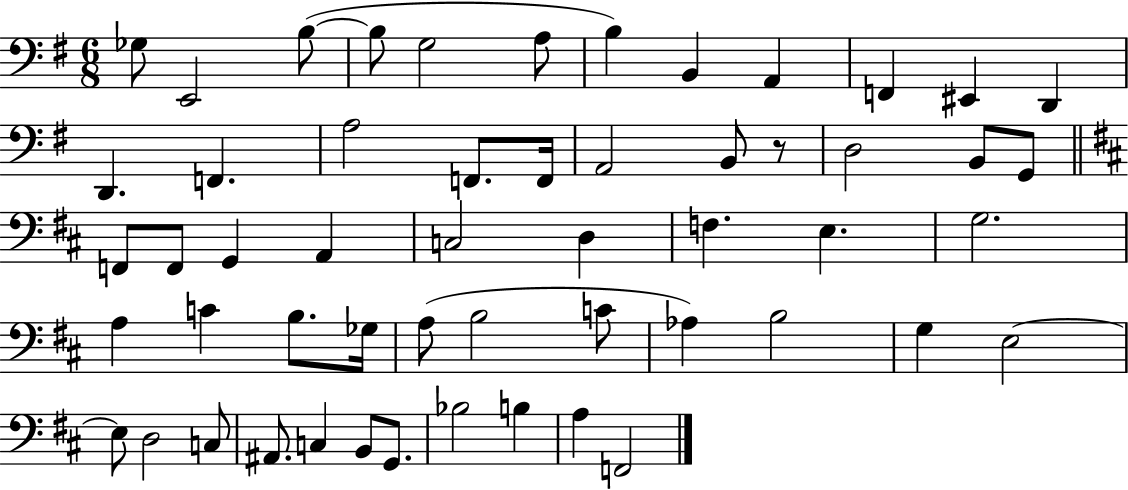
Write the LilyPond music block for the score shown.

{
  \clef bass
  \numericTimeSignature
  \time 6/8
  \key g \major
  ges8 e,2 b8~( | b8 g2 a8 | b4) b,4 a,4 | f,4 eis,4 d,4 | \break d,4. f,4. | a2 f,8. f,16 | a,2 b,8 r8 | d2 b,8 g,8 | \break \bar "||" \break \key b \minor f,8 f,8 g,4 a,4 | c2 d4 | f4. e4. | g2. | \break a4 c'4 b8. ges16 | a8( b2 c'8 | aes4) b2 | g4 e2~ | \break e8 d2 c8 | ais,8. c4 b,8 g,8. | bes2 b4 | a4 f,2 | \break \bar "|."
}